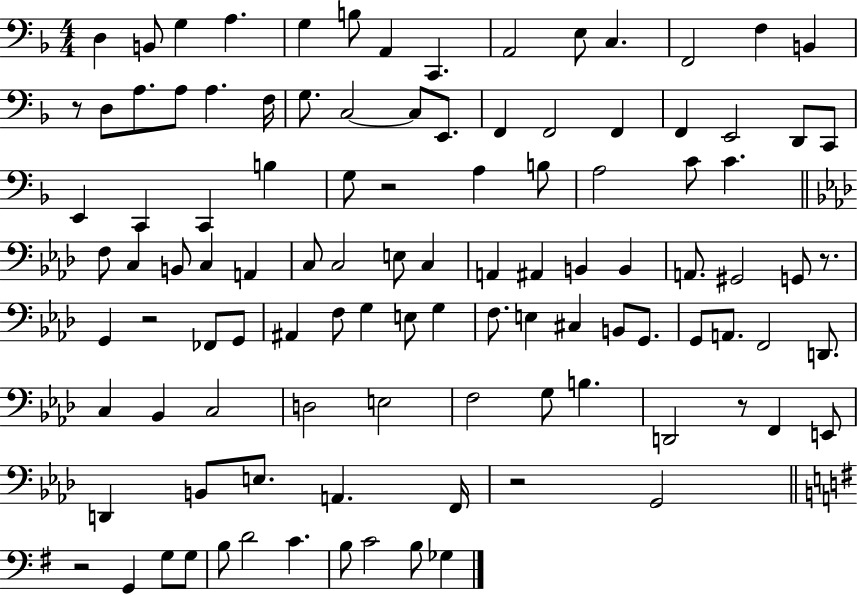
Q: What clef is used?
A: bass